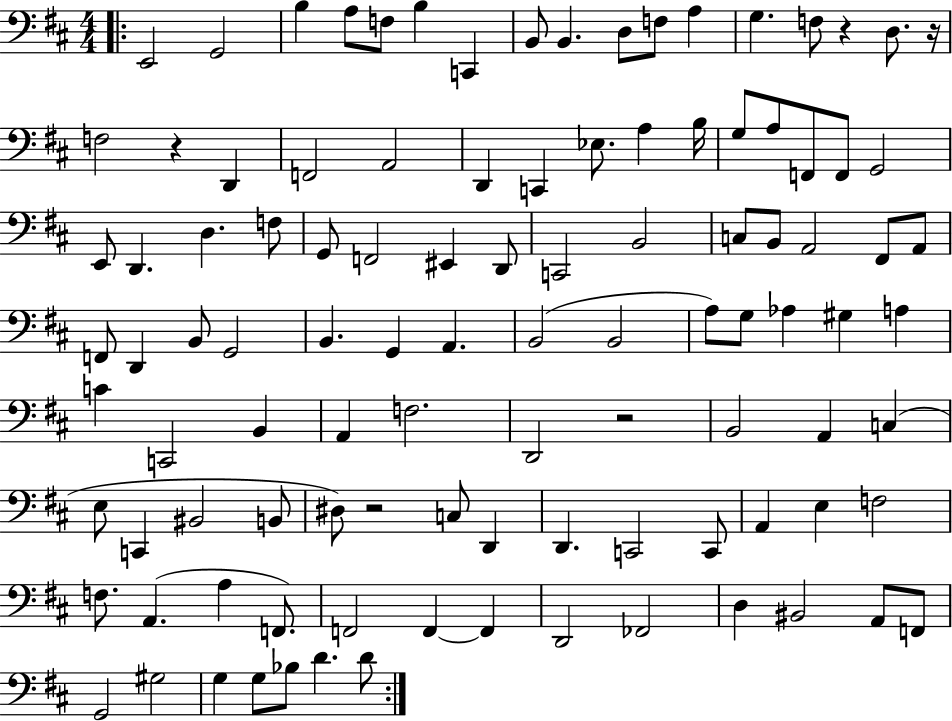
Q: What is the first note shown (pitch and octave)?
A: E2